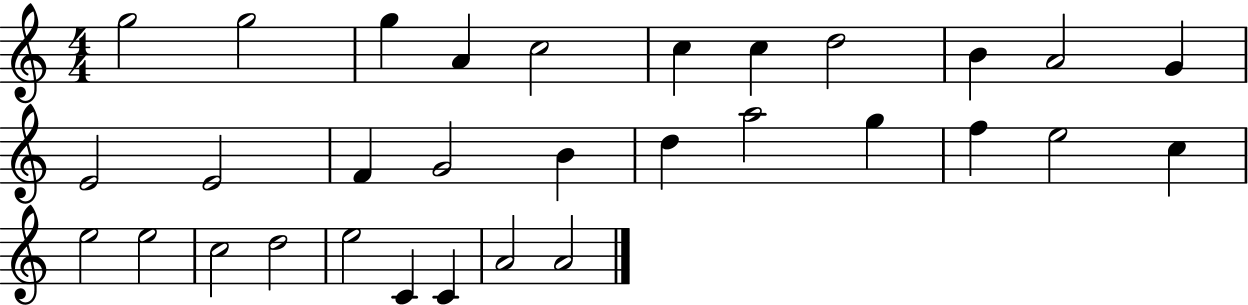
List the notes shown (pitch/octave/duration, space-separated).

G5/h G5/h G5/q A4/q C5/h C5/q C5/q D5/h B4/q A4/h G4/q E4/h E4/h F4/q G4/h B4/q D5/q A5/h G5/q F5/q E5/h C5/q E5/h E5/h C5/h D5/h E5/h C4/q C4/q A4/h A4/h